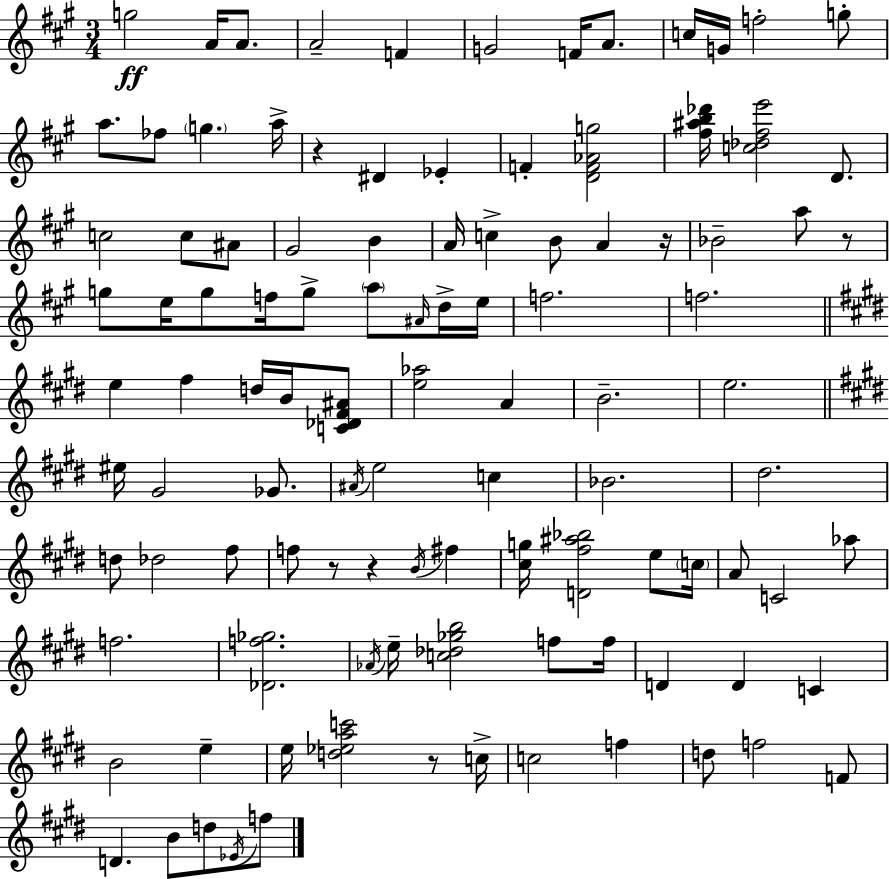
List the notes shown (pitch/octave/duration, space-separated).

G5/h A4/s A4/e. A4/h F4/q G4/h F4/s A4/e. C5/s G4/s F5/h G5/e A5/e. Fb5/e G5/q. A5/s R/q D#4/q Eb4/q F4/q [D4,F4,Ab4,G5]/h [F#5,A#5,B5,Db6]/s [C5,Db5,F#5,E6]/h D4/e. C5/h C5/e A#4/e G#4/h B4/q A4/s C5/q B4/e A4/q R/s Bb4/h A5/e R/e G5/e E5/s G5/e F5/s G5/e A5/e {A#4/s} D5/s E5/s F5/h. F5/h. E5/q F#5/q D5/s B4/s [C4,Db4,F#4,A#4]/e [E5,Ab5]/h A4/q B4/h. E5/h. E#5/s G#4/h Gb4/e. {A#4/s} E5/h C5/q Bb4/h. D#5/h. D5/e Db5/h F#5/e F5/e R/e R/q {B4/s} F#5/q [C#5,G5]/s [D4,F#5,A#5,Bb5]/h E5/e C5/s A4/e C4/h Ab5/e F5/h. [Db4,F5,Gb5]/h. {Ab4/s} E5/s [C5,Db5,Gb5,B5]/h F5/e F5/s D4/q D4/q C4/q B4/h E5/q E5/s [D5,Eb5,A5,C6]/h R/e C5/s C5/h F5/q D5/e F5/h F4/e D4/q. B4/e D5/e {Eb4/s} F5/e